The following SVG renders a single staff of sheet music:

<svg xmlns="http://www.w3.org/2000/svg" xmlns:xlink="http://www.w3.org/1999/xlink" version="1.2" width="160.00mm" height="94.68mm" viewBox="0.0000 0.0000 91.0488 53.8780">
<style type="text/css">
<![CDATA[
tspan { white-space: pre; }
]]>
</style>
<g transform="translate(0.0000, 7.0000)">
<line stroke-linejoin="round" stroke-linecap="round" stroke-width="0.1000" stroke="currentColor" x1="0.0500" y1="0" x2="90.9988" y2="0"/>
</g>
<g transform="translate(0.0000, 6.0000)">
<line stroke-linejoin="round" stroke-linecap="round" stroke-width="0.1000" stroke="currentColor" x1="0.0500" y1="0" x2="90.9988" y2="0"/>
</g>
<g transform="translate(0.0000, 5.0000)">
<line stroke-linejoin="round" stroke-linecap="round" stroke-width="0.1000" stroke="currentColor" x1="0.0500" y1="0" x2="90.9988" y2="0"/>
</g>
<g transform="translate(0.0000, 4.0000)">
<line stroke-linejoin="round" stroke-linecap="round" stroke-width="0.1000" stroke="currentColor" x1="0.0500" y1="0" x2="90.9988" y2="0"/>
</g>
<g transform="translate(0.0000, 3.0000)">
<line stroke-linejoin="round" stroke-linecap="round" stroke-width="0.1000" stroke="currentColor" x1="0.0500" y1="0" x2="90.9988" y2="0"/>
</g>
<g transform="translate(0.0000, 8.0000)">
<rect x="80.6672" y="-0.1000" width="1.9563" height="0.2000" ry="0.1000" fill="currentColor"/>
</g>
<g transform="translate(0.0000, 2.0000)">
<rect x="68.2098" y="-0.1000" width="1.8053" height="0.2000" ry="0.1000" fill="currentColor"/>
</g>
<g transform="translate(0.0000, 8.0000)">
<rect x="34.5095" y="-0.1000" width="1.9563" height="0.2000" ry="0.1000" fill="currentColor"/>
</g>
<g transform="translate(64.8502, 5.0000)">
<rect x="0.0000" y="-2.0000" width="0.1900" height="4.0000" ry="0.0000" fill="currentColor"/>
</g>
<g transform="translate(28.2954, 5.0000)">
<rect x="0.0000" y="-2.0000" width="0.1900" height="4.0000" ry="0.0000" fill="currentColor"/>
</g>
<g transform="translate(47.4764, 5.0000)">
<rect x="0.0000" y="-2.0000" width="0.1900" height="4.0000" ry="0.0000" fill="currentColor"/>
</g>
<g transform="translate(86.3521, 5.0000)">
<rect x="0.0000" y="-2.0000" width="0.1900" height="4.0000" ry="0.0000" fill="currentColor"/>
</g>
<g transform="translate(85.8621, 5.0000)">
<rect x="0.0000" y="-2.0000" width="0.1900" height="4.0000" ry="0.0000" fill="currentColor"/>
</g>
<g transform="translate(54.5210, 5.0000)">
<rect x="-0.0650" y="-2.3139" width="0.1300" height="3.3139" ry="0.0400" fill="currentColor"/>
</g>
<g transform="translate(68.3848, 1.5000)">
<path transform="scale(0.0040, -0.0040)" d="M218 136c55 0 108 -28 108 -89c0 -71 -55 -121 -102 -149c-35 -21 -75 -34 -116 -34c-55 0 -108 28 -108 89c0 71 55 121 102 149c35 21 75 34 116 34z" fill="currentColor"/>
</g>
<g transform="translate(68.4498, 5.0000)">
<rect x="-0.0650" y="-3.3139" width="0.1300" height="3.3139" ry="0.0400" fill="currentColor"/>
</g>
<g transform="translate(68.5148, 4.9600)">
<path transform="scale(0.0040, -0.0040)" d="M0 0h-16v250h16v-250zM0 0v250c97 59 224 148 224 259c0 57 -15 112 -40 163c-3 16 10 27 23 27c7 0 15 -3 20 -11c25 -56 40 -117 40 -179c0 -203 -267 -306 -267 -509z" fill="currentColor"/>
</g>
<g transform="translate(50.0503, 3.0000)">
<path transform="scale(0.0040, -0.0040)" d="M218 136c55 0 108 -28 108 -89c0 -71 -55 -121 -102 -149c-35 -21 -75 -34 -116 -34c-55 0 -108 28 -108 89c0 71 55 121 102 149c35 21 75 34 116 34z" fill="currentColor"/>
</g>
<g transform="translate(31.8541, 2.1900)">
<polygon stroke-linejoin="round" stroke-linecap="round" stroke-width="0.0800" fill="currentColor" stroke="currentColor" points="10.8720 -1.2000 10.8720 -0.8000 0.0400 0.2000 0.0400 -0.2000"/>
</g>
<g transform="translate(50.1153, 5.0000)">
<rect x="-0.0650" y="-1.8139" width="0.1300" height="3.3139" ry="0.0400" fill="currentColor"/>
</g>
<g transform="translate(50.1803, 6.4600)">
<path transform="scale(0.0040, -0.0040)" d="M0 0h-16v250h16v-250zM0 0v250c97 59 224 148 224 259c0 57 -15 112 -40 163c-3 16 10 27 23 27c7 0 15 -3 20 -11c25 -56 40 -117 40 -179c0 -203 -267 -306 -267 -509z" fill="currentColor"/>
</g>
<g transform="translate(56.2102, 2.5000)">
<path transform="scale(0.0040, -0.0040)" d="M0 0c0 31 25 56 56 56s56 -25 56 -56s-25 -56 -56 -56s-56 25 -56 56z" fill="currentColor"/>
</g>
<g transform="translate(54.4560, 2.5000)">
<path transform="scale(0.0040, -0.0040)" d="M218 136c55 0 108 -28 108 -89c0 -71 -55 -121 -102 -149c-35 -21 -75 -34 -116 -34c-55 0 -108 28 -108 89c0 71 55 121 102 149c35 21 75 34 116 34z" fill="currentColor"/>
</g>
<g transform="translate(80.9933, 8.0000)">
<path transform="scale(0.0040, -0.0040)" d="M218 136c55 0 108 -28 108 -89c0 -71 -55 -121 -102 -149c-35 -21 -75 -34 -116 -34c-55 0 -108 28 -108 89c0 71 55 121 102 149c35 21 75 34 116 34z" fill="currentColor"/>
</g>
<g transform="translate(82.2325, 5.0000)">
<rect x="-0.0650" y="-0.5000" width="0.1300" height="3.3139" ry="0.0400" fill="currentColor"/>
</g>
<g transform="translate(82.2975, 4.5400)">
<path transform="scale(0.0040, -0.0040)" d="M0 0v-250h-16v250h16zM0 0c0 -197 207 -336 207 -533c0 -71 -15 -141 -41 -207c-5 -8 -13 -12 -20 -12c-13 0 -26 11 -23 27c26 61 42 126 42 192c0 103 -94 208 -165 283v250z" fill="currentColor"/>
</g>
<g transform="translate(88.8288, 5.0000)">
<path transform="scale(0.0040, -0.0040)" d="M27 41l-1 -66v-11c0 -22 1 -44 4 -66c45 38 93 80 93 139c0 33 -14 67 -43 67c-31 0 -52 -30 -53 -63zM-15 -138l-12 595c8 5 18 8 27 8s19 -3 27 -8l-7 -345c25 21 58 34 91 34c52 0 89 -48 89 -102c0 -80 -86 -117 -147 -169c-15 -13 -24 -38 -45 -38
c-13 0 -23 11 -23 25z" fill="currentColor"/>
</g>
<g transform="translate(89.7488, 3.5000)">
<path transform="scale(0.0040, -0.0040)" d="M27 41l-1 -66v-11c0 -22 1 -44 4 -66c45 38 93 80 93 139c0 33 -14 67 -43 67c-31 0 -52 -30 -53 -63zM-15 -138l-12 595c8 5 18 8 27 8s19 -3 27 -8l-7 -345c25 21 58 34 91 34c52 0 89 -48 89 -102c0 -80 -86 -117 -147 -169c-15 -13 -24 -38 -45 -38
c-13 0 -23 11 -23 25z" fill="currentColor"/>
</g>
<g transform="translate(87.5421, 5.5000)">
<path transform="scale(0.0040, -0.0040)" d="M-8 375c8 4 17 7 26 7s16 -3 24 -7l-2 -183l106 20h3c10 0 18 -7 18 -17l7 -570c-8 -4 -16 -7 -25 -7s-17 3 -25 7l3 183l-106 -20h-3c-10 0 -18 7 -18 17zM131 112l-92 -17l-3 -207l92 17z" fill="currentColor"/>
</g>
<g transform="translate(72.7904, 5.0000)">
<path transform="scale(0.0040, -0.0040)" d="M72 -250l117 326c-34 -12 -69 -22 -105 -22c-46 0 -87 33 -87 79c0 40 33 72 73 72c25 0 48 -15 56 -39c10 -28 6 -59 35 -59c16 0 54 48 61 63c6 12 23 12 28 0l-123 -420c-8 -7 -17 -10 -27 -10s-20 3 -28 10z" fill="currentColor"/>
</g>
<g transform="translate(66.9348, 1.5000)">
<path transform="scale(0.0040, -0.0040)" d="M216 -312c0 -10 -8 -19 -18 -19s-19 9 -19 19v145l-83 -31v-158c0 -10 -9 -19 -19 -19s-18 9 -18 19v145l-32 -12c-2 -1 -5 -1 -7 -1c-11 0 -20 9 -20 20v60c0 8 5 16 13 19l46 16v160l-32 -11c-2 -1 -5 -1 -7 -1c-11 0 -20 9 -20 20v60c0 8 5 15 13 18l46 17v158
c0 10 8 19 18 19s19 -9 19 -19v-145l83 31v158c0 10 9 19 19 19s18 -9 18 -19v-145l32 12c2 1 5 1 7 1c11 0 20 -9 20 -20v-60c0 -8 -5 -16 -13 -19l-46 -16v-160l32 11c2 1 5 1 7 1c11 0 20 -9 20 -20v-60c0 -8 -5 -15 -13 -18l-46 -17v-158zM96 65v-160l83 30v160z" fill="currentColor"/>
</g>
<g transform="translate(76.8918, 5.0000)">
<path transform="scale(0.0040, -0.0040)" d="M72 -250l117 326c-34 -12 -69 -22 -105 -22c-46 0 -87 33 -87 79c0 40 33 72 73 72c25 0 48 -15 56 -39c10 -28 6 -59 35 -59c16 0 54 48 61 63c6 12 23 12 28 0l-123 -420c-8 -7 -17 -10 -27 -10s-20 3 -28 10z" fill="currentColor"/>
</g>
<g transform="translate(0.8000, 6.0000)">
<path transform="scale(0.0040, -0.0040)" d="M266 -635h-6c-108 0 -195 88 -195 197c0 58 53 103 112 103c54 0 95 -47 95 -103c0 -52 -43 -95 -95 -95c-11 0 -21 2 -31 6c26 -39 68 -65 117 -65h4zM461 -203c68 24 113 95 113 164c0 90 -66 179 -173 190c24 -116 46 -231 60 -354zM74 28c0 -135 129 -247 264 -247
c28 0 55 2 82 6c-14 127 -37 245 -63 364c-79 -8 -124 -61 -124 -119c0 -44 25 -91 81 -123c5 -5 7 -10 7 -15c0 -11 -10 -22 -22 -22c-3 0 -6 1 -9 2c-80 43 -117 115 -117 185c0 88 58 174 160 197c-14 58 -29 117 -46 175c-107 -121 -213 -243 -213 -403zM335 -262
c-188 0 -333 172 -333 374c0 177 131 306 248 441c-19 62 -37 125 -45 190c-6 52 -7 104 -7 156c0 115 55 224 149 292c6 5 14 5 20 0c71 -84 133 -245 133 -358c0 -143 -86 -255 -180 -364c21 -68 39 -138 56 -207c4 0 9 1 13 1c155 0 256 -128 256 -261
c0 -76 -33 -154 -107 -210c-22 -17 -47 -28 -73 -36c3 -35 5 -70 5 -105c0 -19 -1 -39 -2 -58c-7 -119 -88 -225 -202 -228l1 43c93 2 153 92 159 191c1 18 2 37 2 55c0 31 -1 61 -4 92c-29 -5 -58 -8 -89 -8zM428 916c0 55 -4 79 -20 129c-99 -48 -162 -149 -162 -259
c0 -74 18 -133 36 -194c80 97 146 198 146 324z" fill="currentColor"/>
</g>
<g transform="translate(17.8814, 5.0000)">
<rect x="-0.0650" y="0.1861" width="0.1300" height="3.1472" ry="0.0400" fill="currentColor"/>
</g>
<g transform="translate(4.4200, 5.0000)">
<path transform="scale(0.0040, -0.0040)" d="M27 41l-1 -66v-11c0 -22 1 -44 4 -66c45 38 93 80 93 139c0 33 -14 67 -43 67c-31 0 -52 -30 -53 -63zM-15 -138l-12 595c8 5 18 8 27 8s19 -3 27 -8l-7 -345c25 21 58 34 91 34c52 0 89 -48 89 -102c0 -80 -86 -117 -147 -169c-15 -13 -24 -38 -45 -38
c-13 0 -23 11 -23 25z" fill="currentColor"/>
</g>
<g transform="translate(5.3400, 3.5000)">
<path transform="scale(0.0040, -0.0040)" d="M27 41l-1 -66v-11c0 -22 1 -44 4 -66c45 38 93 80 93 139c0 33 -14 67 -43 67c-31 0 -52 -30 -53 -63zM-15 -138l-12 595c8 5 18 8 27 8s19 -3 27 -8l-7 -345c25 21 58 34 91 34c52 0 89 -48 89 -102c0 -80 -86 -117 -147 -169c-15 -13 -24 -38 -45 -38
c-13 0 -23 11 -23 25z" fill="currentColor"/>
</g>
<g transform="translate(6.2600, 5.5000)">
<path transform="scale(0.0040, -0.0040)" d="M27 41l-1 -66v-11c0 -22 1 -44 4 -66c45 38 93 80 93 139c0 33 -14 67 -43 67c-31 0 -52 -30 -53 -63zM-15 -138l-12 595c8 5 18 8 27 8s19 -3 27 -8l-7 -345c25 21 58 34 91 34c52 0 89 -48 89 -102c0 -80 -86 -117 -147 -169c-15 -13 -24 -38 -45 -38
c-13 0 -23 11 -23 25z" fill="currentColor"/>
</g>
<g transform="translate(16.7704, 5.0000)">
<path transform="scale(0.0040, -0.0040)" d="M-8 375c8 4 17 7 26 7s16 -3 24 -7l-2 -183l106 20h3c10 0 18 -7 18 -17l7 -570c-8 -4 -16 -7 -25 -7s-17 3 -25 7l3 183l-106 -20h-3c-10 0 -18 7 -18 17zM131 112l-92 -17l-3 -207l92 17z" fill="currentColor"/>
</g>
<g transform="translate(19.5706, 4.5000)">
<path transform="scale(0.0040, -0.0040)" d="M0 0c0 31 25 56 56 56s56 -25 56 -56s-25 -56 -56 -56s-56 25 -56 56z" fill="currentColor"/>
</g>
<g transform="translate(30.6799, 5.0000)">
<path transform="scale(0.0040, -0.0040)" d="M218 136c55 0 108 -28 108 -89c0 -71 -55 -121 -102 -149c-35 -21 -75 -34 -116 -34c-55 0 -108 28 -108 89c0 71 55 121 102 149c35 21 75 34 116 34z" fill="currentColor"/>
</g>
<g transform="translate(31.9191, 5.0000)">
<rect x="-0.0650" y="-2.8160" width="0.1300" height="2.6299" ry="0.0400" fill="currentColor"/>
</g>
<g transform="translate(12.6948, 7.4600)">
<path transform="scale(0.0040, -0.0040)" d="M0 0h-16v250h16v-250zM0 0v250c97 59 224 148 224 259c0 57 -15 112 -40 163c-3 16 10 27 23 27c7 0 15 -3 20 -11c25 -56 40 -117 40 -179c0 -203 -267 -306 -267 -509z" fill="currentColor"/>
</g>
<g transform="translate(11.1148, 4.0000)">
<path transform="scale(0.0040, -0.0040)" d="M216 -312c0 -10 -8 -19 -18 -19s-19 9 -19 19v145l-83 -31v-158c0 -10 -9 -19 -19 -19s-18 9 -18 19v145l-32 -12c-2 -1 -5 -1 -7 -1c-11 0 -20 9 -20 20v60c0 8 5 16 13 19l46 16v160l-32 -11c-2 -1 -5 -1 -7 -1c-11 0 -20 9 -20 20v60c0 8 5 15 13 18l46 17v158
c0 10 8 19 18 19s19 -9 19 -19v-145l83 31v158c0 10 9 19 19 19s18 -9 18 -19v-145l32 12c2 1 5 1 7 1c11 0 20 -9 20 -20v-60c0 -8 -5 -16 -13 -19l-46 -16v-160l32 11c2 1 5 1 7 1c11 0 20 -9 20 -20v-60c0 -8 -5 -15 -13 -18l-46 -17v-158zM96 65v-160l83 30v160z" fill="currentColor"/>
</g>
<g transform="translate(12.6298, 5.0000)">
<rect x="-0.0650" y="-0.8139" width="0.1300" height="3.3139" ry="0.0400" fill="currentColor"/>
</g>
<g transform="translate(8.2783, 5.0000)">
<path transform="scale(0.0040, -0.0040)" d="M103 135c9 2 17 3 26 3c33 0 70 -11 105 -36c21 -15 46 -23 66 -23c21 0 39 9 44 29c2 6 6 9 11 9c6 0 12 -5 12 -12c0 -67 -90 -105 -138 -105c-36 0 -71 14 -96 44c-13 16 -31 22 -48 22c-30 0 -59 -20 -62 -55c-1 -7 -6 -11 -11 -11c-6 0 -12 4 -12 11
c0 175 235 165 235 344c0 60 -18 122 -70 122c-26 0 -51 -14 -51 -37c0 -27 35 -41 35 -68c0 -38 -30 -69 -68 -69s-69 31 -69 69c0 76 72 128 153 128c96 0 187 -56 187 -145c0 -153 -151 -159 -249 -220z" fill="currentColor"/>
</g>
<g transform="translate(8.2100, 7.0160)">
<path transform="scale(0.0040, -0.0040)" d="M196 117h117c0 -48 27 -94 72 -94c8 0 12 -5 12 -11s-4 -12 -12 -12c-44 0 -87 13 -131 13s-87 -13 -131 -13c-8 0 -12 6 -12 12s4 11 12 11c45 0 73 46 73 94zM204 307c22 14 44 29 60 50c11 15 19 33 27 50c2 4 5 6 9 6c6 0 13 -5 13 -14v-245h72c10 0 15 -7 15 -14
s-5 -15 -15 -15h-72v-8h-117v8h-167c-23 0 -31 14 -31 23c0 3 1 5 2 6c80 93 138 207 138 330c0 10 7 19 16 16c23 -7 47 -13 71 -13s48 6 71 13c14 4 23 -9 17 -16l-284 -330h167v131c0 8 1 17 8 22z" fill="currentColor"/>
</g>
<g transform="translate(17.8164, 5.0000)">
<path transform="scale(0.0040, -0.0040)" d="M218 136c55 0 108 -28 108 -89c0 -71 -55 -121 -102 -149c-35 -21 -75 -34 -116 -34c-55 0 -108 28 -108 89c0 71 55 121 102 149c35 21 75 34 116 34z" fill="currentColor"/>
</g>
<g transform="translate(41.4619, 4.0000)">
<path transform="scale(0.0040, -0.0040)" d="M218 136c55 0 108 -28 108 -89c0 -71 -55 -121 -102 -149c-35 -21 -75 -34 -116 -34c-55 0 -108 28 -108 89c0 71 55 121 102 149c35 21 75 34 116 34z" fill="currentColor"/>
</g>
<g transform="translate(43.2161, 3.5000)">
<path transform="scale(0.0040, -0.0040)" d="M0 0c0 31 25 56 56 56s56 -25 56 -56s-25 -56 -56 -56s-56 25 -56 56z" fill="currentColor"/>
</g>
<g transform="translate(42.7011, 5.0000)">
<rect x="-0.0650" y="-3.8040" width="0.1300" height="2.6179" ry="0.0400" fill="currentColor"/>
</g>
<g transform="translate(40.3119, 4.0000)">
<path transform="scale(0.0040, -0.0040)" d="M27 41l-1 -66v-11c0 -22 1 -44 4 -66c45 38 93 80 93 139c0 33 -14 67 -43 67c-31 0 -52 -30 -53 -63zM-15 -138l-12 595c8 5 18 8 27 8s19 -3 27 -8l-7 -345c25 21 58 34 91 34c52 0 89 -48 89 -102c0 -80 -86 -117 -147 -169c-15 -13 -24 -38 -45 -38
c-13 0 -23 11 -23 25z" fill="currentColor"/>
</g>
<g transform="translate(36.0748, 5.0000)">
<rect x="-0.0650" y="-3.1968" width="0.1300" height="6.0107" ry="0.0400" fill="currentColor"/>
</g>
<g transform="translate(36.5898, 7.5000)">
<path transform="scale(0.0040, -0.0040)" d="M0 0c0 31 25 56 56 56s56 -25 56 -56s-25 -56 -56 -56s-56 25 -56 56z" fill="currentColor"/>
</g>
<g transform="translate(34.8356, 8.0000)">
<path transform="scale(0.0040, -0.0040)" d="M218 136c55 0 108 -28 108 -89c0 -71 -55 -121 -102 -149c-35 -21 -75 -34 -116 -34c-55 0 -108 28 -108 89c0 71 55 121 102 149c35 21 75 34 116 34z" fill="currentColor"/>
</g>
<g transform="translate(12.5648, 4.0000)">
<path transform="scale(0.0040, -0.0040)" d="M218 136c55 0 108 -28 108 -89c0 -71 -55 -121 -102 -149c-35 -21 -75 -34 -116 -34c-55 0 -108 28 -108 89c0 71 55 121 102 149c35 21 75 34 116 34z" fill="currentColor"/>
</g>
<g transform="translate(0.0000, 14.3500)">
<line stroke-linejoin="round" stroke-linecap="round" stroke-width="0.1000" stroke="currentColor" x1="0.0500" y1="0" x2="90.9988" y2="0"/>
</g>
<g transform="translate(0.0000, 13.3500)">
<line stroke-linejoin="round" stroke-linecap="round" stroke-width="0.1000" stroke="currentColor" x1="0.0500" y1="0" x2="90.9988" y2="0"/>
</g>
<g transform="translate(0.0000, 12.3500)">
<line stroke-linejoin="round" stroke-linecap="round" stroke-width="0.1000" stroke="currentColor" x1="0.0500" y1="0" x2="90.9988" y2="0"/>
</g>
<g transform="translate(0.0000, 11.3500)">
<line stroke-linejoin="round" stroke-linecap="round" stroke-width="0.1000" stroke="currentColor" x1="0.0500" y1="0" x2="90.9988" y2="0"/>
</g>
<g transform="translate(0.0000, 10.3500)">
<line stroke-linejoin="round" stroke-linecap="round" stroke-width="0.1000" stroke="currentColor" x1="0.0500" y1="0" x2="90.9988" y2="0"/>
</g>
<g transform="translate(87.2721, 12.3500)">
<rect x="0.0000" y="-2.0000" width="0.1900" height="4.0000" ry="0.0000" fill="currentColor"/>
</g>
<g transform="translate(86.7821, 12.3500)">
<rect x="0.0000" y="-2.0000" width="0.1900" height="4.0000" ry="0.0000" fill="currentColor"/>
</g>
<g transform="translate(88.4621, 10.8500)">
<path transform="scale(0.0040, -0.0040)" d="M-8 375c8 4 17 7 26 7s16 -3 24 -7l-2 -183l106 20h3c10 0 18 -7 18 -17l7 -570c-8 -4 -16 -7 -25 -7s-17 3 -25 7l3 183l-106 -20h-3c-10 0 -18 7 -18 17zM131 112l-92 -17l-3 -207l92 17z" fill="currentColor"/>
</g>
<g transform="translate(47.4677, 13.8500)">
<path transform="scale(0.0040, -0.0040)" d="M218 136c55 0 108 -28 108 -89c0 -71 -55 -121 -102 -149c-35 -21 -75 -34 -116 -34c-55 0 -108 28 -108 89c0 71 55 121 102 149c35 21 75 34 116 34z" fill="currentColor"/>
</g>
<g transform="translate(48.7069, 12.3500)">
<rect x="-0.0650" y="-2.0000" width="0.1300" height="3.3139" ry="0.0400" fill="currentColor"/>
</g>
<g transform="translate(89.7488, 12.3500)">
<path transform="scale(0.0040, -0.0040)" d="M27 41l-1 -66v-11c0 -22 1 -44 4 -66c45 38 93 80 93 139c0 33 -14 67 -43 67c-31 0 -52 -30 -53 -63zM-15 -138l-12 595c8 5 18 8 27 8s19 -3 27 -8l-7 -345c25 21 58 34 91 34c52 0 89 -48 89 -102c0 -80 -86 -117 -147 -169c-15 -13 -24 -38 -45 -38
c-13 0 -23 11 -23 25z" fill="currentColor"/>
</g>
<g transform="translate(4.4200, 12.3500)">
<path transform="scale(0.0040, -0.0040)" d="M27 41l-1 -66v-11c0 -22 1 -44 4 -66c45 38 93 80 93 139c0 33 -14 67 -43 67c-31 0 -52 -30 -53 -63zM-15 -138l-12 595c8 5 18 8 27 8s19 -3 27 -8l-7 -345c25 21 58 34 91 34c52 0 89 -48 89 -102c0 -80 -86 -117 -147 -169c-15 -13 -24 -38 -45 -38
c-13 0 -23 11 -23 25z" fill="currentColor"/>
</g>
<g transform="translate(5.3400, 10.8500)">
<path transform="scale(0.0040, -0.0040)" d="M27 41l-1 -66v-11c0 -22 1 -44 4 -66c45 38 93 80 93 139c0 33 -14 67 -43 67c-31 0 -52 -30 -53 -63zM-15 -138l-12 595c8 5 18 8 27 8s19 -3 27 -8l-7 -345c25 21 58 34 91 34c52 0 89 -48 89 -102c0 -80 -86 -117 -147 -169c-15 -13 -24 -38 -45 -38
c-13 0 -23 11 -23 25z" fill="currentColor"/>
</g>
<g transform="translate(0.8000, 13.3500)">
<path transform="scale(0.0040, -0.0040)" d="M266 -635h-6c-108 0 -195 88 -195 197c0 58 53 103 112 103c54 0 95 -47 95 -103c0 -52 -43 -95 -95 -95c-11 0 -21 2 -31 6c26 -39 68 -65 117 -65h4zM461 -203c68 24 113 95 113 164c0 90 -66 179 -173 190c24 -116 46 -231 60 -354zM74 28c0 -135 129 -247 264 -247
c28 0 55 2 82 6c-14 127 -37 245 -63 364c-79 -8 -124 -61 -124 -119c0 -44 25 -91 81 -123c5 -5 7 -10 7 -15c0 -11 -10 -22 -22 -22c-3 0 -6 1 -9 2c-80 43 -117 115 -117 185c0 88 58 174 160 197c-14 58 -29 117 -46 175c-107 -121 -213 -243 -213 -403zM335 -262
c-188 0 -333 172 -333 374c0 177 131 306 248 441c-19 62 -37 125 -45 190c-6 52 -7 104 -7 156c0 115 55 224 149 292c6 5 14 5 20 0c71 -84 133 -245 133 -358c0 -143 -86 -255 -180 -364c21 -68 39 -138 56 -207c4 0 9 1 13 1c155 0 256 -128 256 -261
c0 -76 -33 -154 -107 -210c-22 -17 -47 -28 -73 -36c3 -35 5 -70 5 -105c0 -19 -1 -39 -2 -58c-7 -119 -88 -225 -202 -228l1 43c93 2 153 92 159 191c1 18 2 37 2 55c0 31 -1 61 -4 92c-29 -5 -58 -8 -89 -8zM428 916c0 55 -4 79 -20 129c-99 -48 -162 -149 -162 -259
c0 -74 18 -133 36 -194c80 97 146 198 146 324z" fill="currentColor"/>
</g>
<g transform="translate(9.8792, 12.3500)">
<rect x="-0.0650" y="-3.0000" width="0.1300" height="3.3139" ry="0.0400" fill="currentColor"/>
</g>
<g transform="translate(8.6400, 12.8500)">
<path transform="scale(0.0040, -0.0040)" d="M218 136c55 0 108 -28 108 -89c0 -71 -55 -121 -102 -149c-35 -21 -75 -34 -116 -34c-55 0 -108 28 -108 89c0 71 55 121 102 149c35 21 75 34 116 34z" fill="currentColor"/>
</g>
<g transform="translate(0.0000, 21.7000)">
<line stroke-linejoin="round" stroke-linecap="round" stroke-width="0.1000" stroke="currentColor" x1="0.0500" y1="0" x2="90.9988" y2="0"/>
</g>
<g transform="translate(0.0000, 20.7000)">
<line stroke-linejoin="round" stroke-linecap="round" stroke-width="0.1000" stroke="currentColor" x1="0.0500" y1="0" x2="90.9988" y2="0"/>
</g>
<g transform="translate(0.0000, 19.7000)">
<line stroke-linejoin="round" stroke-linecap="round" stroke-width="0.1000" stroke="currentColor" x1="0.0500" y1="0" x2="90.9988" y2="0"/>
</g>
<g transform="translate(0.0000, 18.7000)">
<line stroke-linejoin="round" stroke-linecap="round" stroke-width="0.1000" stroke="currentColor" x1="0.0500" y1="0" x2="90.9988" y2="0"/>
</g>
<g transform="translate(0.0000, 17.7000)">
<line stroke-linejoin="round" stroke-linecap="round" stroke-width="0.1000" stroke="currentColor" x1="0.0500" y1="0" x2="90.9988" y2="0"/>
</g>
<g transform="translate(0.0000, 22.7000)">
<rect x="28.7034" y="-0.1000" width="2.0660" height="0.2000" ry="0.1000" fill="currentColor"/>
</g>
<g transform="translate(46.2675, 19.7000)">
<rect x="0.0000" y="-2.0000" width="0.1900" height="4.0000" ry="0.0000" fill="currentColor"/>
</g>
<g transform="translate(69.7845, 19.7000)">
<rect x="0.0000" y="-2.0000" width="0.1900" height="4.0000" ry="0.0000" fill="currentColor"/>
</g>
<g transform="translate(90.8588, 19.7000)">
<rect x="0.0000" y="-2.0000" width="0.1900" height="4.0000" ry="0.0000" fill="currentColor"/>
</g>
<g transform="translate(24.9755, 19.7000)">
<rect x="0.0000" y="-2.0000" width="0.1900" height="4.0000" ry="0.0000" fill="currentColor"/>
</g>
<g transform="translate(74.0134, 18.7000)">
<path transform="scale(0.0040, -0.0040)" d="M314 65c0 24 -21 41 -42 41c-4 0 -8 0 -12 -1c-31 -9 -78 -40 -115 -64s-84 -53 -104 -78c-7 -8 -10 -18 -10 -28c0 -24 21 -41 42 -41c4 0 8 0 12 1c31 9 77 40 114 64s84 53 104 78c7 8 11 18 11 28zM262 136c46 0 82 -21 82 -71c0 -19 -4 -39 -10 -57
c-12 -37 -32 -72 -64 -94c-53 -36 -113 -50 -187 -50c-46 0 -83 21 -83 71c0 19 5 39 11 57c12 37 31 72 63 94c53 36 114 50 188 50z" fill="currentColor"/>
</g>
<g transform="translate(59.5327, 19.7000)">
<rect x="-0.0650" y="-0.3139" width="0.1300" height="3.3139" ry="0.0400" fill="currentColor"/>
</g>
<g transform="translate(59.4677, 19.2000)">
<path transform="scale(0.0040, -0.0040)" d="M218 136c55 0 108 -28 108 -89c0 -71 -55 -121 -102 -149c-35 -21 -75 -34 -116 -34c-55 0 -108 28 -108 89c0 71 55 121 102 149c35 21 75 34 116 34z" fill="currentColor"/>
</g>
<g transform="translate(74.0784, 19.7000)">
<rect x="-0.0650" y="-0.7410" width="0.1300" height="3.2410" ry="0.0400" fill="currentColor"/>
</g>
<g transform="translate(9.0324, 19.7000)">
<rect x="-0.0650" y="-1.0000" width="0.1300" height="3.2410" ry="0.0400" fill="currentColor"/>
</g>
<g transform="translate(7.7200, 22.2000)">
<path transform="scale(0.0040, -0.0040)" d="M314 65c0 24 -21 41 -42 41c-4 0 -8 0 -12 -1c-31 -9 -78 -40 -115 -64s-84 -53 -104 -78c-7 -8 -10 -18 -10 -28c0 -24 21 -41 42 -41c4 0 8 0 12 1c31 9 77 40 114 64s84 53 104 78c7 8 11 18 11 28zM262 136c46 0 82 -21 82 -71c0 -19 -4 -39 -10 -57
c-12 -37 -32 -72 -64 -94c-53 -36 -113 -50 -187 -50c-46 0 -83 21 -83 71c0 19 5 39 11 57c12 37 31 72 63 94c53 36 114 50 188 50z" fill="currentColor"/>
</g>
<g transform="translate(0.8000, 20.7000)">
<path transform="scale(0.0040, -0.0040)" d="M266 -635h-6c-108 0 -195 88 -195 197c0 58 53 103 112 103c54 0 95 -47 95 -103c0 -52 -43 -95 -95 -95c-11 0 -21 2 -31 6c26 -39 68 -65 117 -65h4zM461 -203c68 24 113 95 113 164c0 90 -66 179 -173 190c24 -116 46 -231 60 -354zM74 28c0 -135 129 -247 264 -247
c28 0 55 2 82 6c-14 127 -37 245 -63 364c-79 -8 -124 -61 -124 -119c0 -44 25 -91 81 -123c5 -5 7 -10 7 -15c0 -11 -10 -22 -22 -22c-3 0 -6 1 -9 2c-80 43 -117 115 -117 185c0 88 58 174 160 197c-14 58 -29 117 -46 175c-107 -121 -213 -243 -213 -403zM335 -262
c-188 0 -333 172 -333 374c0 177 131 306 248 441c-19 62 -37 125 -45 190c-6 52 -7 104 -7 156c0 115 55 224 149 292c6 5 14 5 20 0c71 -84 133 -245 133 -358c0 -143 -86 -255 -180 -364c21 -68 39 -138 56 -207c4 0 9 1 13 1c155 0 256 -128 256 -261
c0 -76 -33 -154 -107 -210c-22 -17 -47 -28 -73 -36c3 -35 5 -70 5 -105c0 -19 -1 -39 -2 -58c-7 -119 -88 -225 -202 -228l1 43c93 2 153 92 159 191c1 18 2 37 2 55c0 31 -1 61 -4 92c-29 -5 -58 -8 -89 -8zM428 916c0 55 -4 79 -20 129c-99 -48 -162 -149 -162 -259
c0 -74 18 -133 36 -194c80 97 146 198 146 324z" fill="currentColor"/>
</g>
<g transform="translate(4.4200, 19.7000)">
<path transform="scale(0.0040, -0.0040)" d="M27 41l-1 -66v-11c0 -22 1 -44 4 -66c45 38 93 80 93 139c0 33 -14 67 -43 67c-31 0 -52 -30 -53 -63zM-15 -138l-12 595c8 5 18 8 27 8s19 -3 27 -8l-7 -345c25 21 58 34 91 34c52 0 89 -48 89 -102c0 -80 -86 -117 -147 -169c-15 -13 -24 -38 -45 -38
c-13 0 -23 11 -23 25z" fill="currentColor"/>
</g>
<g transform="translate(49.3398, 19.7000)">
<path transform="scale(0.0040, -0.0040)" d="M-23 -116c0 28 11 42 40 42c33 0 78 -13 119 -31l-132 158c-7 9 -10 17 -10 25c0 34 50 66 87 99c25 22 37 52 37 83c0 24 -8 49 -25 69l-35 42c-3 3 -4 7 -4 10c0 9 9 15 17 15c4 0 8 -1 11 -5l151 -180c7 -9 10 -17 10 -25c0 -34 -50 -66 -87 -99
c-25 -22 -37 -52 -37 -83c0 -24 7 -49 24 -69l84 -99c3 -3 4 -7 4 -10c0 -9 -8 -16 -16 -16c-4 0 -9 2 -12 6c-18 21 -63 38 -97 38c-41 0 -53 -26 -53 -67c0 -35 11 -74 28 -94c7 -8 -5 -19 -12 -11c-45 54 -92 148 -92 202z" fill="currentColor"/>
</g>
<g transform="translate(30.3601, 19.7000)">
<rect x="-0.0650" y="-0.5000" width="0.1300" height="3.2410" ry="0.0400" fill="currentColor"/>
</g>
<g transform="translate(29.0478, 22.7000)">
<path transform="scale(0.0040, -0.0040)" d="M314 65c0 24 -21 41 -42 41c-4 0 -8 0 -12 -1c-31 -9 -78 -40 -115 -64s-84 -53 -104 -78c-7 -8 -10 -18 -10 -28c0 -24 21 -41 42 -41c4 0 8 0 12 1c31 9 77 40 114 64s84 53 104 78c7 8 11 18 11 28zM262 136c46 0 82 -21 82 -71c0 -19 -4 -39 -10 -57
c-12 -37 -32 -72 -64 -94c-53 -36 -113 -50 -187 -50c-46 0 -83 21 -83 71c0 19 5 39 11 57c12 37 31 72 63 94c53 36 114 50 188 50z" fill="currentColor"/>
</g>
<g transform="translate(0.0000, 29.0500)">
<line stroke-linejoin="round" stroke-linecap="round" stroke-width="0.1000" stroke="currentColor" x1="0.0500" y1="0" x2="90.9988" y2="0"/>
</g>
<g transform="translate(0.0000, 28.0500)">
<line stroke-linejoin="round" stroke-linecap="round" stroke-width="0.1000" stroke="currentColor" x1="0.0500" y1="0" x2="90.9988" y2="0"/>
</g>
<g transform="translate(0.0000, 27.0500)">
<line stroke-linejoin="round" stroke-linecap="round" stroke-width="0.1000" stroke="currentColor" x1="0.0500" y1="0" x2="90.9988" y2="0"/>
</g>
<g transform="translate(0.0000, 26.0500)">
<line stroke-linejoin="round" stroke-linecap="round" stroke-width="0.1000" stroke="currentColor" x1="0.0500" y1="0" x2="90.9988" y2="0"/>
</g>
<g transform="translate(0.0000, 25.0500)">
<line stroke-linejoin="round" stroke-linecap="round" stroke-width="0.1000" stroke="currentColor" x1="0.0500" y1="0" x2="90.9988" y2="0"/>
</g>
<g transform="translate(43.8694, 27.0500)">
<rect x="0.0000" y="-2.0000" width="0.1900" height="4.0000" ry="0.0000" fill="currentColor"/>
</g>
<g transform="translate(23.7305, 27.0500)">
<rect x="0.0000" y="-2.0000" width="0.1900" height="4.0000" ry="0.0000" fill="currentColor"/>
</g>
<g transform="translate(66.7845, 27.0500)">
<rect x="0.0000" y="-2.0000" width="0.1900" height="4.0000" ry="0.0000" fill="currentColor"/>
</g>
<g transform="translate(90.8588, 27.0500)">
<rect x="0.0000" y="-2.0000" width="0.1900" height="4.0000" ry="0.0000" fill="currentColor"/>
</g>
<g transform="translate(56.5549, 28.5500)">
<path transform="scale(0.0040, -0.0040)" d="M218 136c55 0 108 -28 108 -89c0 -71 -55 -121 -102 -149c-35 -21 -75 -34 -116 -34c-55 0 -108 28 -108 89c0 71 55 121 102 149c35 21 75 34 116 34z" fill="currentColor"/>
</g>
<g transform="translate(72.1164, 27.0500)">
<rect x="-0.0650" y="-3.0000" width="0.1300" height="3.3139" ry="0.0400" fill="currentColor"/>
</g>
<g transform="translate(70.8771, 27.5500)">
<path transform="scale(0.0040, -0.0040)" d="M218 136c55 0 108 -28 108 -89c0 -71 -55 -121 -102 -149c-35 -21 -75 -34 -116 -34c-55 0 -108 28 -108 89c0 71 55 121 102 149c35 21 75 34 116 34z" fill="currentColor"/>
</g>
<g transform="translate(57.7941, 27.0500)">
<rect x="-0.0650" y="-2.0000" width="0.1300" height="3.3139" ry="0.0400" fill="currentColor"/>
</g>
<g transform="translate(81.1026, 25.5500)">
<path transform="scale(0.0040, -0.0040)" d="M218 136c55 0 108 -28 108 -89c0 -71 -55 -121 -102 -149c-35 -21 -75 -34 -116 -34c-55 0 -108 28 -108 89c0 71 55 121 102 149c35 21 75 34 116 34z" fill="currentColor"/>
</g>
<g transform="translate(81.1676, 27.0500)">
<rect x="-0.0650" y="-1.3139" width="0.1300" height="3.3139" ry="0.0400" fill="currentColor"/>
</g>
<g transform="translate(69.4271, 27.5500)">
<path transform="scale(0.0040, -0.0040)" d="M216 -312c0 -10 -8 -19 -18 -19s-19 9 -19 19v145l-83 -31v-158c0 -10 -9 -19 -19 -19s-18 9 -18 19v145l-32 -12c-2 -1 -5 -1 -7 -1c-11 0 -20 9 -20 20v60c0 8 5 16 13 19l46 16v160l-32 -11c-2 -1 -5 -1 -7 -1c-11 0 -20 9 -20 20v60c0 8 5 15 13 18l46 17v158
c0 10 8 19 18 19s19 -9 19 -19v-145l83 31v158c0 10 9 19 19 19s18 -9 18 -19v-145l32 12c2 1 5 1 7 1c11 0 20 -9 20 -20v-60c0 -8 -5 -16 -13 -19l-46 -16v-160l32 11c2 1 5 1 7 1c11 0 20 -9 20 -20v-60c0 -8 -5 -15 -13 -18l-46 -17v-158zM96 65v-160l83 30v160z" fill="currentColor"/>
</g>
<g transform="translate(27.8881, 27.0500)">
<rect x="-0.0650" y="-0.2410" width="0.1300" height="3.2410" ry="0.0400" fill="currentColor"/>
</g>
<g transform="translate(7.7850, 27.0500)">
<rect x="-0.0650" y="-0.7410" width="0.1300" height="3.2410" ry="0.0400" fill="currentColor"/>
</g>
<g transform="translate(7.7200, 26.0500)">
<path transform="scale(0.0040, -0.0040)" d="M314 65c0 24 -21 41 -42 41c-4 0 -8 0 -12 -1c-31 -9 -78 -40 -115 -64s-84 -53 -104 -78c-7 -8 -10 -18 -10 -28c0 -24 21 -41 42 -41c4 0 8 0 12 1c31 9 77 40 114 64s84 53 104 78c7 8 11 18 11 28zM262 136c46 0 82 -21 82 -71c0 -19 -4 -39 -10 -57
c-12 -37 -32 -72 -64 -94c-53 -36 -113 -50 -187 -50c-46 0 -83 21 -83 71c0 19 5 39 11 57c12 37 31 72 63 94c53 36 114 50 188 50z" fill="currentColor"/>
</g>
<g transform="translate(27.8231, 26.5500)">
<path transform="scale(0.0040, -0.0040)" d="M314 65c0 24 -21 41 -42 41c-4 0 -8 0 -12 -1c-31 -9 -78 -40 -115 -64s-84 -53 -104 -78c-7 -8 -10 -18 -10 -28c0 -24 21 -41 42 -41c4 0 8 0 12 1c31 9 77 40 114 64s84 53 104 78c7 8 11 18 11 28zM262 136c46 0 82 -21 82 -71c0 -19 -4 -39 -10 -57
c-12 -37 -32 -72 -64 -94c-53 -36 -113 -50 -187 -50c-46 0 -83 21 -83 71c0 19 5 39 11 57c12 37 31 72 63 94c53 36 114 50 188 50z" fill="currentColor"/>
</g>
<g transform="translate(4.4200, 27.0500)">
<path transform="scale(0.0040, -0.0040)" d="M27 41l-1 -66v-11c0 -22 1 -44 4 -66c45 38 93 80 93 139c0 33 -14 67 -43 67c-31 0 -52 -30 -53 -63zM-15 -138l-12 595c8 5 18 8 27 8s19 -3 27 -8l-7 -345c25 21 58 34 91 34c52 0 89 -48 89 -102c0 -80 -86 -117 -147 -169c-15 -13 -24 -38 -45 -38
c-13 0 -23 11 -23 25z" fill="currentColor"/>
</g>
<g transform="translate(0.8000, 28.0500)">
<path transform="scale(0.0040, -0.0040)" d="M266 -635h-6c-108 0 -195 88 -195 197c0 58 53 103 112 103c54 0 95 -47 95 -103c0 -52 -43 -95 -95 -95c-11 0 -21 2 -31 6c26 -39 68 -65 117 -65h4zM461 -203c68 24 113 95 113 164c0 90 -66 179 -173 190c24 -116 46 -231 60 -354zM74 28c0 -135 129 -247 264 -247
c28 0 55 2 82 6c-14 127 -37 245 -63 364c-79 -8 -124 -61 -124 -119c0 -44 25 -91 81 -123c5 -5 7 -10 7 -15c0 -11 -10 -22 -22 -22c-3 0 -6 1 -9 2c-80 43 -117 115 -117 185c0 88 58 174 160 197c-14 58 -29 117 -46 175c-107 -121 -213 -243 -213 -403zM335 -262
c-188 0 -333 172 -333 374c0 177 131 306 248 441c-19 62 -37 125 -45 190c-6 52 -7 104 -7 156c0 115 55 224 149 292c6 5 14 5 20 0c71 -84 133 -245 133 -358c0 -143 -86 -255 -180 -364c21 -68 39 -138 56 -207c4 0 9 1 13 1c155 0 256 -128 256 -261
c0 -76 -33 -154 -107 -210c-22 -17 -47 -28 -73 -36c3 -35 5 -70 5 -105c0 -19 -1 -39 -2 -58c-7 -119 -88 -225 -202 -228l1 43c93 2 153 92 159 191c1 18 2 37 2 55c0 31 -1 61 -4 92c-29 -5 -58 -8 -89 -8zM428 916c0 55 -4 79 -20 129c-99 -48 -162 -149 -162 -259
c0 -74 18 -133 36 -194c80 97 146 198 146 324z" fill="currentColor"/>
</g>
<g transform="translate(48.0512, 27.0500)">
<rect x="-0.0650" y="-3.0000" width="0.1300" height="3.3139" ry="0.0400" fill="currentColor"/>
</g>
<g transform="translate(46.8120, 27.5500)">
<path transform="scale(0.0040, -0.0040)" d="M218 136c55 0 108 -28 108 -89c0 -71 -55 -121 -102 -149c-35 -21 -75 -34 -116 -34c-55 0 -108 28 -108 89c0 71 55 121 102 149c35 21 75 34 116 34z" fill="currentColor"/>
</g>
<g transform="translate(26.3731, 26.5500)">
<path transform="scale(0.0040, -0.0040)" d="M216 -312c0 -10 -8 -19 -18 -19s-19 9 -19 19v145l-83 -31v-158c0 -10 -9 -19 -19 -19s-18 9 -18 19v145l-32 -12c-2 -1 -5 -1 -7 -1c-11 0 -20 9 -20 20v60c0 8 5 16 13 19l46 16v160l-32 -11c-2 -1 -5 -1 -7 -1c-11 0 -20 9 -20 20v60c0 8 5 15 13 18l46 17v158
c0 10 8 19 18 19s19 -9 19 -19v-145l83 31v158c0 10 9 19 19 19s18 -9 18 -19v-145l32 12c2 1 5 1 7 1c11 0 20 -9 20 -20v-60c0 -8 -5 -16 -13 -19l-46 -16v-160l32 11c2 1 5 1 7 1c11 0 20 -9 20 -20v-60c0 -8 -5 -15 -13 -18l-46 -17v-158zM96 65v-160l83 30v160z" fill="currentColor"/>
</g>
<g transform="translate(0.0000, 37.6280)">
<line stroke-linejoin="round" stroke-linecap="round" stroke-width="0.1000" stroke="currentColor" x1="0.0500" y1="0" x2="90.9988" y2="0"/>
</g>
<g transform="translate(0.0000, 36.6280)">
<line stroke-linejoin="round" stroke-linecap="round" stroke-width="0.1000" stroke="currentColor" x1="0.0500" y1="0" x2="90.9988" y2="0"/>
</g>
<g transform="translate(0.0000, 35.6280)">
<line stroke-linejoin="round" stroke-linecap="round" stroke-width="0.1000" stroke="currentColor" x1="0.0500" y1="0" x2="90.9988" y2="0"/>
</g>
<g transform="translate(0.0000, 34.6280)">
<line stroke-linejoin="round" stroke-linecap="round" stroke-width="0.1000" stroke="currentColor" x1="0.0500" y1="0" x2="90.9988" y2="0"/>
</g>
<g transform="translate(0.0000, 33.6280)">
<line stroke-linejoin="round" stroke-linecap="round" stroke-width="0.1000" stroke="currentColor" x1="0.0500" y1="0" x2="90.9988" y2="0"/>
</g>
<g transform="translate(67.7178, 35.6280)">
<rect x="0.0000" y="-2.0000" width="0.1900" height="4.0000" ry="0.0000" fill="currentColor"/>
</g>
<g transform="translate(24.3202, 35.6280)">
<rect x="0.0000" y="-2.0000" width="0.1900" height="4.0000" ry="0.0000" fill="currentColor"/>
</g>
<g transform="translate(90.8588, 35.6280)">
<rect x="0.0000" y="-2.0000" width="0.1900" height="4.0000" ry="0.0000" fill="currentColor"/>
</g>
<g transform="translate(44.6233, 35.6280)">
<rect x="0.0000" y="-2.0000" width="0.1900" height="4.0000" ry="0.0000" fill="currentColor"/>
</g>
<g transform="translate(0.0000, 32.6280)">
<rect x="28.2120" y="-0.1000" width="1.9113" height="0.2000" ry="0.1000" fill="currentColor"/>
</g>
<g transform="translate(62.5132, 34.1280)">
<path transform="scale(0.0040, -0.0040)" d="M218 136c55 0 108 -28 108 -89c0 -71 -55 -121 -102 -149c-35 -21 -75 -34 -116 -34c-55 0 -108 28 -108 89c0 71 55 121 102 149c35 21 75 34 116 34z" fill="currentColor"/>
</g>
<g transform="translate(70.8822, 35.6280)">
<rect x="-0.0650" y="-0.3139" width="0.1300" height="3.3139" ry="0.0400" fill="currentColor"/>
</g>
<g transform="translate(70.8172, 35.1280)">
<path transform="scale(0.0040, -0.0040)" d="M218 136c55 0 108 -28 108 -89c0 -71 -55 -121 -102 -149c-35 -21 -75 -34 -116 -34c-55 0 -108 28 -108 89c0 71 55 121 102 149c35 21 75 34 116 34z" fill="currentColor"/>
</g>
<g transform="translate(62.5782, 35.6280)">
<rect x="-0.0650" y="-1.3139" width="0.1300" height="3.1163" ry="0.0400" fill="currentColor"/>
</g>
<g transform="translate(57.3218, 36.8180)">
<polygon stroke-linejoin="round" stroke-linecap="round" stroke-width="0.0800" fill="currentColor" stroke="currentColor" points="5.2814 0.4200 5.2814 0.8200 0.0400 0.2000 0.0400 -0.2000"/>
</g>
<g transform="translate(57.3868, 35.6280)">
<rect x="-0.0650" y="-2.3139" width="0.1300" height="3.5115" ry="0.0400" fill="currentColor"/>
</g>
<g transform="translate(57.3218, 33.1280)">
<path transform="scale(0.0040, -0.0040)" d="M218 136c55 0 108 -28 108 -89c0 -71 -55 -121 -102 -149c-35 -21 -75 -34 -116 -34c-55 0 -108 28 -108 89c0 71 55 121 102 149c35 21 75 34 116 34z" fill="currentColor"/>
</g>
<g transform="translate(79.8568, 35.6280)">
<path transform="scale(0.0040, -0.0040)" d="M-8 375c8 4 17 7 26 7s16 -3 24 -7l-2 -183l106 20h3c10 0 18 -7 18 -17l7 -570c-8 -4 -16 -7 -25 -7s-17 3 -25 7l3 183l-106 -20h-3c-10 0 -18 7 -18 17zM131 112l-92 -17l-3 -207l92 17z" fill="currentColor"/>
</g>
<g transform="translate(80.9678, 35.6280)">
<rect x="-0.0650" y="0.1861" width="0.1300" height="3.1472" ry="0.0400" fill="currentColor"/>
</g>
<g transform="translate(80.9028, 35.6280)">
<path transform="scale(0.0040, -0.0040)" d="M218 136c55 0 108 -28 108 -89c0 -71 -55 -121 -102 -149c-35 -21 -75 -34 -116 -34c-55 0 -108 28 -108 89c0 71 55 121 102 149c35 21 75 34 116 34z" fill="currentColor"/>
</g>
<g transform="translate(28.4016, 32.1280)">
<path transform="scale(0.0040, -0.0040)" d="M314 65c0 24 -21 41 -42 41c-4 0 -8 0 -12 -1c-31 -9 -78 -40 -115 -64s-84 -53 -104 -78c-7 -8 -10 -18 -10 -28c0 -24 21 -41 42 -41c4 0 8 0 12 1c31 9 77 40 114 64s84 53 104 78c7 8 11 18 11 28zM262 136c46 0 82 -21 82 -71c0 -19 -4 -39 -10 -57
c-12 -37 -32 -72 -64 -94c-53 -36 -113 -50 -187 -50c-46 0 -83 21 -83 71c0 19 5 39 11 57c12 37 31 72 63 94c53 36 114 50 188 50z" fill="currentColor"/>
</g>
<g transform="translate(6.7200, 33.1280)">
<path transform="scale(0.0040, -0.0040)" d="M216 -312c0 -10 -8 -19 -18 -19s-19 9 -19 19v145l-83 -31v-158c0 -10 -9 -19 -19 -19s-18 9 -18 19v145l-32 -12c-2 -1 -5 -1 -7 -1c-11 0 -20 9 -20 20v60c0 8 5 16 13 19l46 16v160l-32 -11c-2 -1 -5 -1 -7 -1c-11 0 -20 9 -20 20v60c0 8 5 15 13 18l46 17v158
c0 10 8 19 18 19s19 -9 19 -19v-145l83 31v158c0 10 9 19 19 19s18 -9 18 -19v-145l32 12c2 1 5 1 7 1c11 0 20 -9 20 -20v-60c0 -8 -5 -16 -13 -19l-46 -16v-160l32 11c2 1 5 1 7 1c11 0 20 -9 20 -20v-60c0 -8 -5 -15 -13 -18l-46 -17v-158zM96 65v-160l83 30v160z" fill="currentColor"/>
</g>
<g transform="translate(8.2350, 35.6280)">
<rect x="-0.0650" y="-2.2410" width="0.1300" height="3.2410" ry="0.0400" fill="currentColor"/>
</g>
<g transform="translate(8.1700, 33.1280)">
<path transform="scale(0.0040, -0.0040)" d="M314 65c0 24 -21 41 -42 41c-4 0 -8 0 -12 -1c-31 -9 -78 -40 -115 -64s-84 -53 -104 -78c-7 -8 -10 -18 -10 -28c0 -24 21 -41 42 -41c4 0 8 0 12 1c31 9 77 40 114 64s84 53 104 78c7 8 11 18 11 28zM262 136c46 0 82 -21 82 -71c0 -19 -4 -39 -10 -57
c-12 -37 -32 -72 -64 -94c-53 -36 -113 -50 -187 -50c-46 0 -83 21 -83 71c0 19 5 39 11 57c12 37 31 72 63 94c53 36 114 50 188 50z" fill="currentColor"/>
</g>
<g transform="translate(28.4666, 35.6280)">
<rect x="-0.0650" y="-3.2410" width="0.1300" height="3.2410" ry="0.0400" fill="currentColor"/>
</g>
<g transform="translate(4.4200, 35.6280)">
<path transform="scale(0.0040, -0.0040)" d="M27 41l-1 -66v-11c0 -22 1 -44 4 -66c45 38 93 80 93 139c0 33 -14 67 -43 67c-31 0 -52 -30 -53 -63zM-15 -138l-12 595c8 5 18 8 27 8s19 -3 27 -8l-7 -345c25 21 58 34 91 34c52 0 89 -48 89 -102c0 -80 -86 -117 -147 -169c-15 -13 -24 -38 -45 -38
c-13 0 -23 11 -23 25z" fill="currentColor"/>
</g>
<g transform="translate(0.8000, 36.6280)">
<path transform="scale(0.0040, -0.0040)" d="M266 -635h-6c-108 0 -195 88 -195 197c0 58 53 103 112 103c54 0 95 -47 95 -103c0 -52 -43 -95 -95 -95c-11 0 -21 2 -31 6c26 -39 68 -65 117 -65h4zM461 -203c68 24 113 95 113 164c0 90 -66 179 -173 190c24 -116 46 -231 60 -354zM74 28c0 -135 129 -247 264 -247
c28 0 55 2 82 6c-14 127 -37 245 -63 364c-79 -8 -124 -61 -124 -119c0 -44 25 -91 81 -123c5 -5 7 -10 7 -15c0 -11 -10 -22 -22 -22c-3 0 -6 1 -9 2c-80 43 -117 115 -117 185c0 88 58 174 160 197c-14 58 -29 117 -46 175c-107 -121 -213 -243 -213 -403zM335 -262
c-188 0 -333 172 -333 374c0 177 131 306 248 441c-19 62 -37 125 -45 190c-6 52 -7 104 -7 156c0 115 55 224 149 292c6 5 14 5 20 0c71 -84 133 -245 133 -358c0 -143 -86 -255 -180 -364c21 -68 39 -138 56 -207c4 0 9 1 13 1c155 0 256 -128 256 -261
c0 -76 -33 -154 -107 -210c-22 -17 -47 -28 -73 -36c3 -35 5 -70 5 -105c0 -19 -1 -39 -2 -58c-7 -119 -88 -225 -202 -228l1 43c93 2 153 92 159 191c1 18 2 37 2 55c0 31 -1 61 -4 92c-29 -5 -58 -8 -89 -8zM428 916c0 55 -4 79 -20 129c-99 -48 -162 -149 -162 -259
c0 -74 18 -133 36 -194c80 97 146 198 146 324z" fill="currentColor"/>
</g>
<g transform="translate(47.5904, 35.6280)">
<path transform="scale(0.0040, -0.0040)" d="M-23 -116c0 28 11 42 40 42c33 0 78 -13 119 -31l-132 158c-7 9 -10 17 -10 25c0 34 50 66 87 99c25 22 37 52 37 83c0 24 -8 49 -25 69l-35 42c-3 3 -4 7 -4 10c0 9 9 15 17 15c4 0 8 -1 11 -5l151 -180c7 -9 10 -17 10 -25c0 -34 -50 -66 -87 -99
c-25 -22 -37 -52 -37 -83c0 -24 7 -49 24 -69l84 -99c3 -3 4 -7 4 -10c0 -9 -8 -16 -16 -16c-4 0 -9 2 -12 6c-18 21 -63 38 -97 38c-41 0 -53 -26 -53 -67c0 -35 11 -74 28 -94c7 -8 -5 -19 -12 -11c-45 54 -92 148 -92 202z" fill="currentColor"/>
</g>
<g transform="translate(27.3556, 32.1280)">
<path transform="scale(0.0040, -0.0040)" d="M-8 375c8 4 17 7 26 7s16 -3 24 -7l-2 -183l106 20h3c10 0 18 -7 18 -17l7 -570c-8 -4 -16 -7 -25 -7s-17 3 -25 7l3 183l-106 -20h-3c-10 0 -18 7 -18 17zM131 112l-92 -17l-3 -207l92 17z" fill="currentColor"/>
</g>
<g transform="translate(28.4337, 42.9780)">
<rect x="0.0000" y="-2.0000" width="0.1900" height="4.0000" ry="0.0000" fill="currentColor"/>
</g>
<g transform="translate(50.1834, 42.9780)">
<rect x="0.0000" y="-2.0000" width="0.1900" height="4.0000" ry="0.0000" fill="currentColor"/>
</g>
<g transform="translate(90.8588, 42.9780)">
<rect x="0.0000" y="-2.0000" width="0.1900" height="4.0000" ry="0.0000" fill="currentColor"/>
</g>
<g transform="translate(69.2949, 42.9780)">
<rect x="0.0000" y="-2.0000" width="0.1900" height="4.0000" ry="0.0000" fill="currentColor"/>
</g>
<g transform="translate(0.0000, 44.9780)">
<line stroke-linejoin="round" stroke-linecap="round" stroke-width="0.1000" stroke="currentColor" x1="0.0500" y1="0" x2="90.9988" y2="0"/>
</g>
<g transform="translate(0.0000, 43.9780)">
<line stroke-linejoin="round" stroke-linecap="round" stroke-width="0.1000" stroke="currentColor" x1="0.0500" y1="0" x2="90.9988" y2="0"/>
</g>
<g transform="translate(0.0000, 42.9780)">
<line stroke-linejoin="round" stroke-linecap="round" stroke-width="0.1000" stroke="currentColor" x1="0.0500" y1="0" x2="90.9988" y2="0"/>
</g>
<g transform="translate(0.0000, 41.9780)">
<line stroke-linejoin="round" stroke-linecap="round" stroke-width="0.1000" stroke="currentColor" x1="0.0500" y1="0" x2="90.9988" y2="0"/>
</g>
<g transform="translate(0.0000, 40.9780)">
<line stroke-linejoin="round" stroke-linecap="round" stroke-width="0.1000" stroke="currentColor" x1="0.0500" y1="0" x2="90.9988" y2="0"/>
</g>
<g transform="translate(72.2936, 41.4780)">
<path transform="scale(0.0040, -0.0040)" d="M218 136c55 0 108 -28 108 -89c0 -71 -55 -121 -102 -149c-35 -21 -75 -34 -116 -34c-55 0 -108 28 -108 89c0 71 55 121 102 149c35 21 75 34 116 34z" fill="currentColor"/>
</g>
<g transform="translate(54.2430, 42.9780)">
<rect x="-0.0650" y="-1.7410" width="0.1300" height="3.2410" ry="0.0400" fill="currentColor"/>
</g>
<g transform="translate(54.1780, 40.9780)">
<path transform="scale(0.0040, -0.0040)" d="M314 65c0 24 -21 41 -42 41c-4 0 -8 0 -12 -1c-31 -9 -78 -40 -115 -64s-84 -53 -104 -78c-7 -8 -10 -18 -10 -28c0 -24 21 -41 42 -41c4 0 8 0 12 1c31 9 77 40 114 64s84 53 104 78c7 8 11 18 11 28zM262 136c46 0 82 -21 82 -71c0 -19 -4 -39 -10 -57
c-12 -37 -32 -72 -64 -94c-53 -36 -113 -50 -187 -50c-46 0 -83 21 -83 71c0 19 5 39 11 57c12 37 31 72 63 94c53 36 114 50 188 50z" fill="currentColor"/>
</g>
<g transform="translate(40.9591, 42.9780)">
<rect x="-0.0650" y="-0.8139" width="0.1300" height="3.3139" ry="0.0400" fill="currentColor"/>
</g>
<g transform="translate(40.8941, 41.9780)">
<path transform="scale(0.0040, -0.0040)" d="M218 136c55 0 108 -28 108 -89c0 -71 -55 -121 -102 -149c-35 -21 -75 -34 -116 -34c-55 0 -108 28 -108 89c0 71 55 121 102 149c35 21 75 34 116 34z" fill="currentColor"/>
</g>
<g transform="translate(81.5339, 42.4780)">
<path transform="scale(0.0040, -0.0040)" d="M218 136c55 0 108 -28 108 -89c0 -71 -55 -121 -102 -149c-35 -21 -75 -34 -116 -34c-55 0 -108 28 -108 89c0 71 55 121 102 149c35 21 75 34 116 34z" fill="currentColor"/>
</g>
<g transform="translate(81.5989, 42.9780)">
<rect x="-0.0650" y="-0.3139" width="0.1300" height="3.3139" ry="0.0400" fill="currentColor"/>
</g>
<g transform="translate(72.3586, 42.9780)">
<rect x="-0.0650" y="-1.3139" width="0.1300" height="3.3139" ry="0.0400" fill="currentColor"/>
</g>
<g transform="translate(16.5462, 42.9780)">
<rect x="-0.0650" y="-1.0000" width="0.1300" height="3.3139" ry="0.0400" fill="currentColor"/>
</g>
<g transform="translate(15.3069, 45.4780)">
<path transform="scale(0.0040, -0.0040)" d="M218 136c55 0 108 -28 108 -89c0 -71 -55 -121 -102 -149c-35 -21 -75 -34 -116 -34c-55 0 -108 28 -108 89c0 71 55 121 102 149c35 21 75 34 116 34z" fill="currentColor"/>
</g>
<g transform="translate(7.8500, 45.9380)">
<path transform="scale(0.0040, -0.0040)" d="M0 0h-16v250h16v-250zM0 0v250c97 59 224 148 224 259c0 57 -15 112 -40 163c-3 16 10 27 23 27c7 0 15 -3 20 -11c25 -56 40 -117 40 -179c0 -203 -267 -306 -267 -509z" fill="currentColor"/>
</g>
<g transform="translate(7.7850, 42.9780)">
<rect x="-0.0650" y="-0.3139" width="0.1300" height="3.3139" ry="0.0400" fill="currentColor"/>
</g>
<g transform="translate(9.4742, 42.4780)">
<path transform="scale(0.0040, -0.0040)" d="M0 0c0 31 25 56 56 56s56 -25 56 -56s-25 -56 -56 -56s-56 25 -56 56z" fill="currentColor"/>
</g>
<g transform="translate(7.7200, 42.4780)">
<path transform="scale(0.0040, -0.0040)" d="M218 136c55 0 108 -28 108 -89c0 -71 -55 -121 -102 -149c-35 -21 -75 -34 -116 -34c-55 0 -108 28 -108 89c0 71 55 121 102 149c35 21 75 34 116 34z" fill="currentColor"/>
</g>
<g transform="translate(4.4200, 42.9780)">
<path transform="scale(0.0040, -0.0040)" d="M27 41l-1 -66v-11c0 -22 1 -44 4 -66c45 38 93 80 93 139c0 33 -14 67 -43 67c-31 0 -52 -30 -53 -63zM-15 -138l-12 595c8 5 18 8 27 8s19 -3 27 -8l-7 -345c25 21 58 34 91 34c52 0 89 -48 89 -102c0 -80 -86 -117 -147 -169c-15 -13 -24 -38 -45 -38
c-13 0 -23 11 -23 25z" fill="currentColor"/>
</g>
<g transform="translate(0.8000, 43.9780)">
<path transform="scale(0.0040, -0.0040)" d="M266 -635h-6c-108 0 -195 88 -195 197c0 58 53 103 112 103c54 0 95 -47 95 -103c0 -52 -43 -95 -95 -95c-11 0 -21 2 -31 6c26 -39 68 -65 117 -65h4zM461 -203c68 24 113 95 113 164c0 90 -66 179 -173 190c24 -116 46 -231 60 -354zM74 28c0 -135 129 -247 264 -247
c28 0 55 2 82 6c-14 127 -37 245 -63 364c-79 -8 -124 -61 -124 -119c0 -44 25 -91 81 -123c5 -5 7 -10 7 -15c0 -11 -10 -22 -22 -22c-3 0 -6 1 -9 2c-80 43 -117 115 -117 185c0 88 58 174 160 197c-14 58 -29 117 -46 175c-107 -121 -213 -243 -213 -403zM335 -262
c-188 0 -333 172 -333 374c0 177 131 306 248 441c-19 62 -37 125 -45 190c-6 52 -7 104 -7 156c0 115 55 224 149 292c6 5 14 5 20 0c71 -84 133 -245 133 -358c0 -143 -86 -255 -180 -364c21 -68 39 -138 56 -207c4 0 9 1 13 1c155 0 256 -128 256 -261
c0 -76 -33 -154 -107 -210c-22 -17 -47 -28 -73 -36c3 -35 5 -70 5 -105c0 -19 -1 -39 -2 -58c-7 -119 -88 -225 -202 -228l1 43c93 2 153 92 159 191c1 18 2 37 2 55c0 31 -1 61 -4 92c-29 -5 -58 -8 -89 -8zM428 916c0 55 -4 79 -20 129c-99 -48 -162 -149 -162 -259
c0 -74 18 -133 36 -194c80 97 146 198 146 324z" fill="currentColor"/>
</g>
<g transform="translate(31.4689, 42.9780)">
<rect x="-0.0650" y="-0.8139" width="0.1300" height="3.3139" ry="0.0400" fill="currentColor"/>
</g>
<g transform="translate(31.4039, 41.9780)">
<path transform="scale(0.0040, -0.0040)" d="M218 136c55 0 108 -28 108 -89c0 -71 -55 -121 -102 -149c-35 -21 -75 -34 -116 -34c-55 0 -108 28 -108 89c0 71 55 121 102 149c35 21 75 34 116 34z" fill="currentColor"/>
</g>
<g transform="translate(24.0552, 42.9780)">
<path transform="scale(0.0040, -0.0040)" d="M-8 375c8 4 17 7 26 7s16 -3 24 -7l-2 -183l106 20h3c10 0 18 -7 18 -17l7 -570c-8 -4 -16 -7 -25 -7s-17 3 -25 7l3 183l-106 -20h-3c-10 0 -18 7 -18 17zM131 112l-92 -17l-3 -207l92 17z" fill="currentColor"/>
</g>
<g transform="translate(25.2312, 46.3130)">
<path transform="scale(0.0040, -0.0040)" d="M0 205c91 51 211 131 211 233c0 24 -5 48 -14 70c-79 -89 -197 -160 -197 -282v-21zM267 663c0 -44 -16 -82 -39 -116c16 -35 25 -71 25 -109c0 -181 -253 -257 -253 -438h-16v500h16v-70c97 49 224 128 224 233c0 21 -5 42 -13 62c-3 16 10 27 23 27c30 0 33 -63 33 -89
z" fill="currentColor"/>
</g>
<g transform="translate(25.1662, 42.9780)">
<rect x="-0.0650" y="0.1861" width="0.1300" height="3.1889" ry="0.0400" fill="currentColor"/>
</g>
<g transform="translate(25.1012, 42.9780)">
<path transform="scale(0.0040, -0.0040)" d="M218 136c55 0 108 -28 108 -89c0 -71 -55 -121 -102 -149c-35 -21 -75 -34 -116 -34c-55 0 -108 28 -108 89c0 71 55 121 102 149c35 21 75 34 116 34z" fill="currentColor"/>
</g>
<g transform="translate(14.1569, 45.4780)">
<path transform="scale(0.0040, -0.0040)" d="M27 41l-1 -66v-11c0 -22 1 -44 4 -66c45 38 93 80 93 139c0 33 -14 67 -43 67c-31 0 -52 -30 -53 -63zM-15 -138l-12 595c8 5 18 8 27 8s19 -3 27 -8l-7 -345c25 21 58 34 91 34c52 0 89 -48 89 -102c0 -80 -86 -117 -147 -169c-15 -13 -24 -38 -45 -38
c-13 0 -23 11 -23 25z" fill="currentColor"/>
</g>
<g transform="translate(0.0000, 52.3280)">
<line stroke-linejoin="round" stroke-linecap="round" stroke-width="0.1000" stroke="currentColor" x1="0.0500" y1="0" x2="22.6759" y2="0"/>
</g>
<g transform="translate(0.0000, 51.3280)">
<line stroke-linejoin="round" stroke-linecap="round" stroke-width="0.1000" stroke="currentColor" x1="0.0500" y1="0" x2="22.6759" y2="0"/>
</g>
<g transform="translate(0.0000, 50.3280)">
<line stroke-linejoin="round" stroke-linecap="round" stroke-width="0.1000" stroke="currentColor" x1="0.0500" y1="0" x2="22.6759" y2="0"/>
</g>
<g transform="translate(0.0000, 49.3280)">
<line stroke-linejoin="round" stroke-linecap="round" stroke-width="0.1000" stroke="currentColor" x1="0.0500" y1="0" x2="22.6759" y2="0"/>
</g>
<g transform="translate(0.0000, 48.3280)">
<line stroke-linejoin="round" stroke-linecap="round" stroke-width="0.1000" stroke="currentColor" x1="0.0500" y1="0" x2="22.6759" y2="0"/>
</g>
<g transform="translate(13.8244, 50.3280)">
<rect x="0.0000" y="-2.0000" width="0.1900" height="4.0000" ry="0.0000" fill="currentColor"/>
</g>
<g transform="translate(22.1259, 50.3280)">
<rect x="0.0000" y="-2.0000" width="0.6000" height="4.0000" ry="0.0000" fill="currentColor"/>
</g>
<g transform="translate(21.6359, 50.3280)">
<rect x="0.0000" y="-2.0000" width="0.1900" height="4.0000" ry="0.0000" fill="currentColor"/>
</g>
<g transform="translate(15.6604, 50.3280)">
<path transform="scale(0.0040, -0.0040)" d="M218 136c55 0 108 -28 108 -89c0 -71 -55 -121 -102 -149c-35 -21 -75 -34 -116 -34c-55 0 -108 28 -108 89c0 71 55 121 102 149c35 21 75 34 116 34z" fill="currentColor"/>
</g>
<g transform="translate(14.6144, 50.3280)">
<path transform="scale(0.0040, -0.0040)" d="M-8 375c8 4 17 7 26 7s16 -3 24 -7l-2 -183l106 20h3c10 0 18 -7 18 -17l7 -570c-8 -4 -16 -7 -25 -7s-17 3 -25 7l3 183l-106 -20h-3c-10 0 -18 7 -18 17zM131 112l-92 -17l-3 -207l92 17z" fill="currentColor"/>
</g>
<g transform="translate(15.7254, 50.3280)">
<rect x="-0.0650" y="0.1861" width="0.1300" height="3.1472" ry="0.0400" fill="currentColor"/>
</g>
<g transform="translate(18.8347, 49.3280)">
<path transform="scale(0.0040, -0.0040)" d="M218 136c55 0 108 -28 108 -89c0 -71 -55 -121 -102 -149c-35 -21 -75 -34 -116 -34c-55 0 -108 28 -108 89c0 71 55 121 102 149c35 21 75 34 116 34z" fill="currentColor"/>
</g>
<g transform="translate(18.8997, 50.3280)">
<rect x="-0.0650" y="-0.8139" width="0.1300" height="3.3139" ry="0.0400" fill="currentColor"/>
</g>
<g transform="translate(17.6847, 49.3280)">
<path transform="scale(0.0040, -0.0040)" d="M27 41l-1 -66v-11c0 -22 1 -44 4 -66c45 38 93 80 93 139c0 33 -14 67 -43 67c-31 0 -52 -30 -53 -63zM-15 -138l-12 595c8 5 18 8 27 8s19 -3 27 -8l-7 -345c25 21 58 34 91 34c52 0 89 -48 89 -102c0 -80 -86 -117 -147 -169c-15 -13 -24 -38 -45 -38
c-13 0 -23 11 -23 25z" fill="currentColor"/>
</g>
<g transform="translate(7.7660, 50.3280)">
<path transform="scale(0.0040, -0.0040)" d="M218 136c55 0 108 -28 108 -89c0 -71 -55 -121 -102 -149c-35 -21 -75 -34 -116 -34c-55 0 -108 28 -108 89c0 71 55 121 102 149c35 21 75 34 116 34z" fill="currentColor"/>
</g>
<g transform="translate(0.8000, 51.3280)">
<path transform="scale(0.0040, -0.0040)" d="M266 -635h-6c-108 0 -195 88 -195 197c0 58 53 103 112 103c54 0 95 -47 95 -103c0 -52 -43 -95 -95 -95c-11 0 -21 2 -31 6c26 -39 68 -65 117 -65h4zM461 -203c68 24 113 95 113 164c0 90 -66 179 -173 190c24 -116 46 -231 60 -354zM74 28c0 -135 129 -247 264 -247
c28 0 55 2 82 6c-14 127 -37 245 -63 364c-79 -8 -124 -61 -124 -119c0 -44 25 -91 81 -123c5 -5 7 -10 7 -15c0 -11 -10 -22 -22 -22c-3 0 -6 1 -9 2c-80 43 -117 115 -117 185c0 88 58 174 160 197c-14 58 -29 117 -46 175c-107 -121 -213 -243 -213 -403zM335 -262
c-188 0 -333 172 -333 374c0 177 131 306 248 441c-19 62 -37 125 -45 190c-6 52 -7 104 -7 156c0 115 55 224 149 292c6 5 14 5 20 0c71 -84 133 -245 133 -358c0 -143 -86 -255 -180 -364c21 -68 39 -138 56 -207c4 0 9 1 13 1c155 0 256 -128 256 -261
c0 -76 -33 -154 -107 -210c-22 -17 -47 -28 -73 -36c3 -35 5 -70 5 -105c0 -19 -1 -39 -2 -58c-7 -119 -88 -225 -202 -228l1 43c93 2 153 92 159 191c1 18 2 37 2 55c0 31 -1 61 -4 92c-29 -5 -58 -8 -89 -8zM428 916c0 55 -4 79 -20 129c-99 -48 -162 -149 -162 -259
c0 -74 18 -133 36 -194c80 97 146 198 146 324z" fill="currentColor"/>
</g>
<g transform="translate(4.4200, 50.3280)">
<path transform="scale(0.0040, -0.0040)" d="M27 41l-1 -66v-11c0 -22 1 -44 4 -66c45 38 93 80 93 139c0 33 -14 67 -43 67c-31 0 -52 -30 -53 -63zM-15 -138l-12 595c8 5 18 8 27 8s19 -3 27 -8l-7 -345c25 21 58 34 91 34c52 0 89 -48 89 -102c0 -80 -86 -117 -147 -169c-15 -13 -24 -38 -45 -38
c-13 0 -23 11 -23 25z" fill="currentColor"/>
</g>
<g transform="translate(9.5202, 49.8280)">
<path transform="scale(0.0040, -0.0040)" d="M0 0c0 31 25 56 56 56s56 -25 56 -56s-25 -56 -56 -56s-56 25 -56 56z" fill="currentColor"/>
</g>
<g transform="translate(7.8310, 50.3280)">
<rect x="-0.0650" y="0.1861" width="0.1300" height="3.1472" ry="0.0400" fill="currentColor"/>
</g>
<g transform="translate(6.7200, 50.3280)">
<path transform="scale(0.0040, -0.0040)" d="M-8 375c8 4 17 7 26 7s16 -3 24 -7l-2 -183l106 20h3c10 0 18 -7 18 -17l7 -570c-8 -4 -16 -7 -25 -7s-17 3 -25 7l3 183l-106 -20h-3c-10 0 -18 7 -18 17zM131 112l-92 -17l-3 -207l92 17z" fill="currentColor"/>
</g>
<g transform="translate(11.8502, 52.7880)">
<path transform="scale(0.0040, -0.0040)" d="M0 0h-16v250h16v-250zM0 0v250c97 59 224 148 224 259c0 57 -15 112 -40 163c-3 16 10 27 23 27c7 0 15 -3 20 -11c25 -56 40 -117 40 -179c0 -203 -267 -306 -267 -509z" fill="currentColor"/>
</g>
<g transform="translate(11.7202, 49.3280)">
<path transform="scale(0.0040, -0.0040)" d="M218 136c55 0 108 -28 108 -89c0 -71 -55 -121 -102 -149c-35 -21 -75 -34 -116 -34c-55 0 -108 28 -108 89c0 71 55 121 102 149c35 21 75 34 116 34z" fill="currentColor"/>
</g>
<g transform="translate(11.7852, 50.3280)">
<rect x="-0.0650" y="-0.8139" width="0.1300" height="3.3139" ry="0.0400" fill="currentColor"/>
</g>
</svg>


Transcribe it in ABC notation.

X:1
T:
M:2/4
L:1/8
K:Eb
^d =B3 | B C3/2 _d3/2 | f g3 | ^b z z C ||
K:Bb
A2 F2 ||
K:Dm
D4 | C4 | z2 c2 | d4 |
d4 | ^c4 | A2 F2 | ^A2 e2 |
^g4 | =b4 | z2 g e | c2 =B2 |
c3/2 _D2 =B/2 | d2 d2 | f4 | e2 c2 |
=B3 d | =B2 _d2 |]